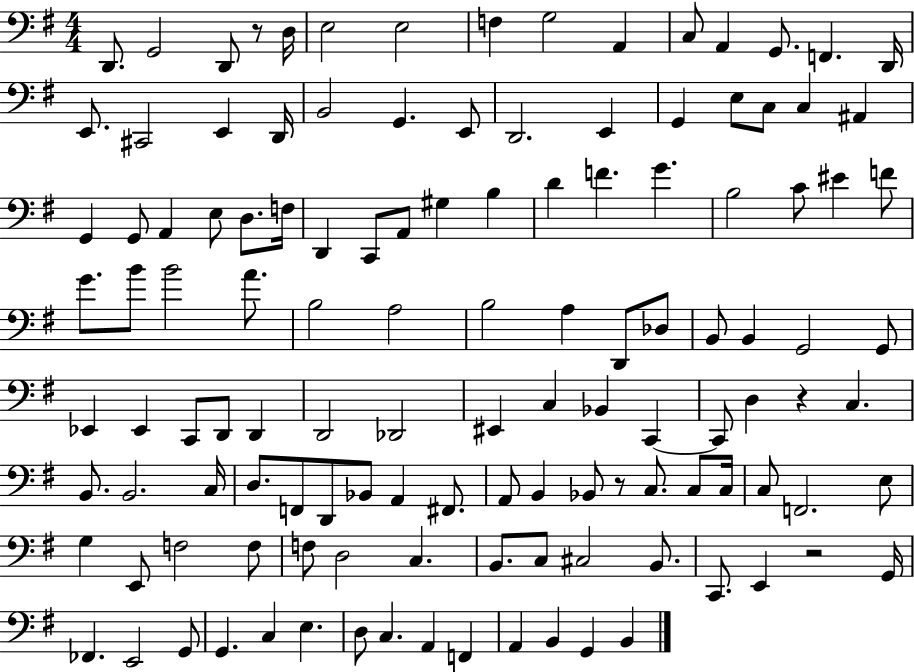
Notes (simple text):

D2/e. G2/h D2/e R/e D3/s E3/h E3/h F3/q G3/h A2/q C3/e A2/q G2/e. F2/q. D2/s E2/e. C#2/h E2/q D2/s B2/h G2/q. E2/e D2/h. E2/q G2/q E3/e C3/e C3/q A#2/q G2/q G2/e A2/q E3/e D3/e. F3/s D2/q C2/e A2/e G#3/q B3/q D4/q F4/q. G4/q. B3/h C4/e E#4/q F4/e G4/e. B4/e B4/h A4/e. B3/h A3/h B3/h A3/q D2/e Db3/e B2/e B2/q G2/h G2/e Eb2/q Eb2/q C2/e D2/e D2/q D2/h Db2/h E#2/q C3/q Bb2/q C2/q C2/e D3/q R/q C3/q. B2/e. B2/h. C3/s D3/e. F2/e D2/e Bb2/e A2/q F#2/e. A2/e B2/q Bb2/e R/e C3/e. C3/e C3/s C3/e F2/h. E3/e G3/q E2/e F3/h F3/e F3/e D3/h C3/q. B2/e. C3/e C#3/h B2/e. C2/e. E2/q R/h G2/s Fb2/q. E2/h G2/e G2/q. C3/q E3/q. D3/e C3/q. A2/q F2/q A2/q B2/q G2/q B2/q